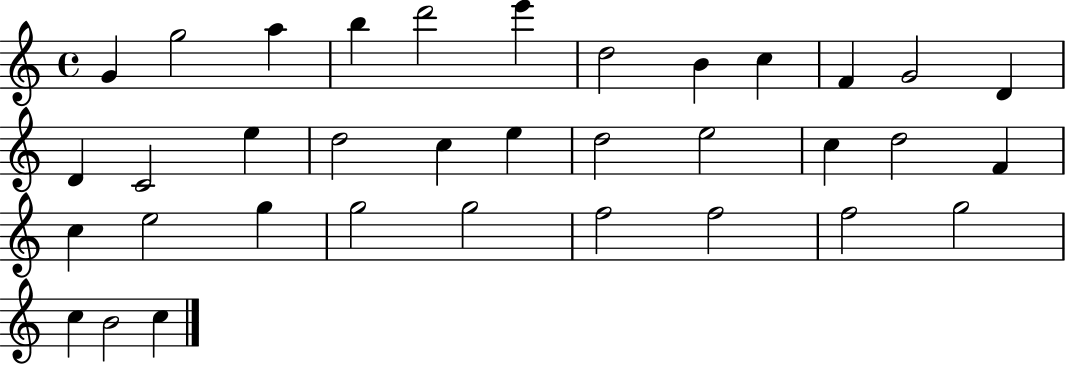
G4/q G5/h A5/q B5/q D6/h E6/q D5/h B4/q C5/q F4/q G4/h D4/q D4/q C4/h E5/q D5/h C5/q E5/q D5/h E5/h C5/q D5/h F4/q C5/q E5/h G5/q G5/h G5/h F5/h F5/h F5/h G5/h C5/q B4/h C5/q